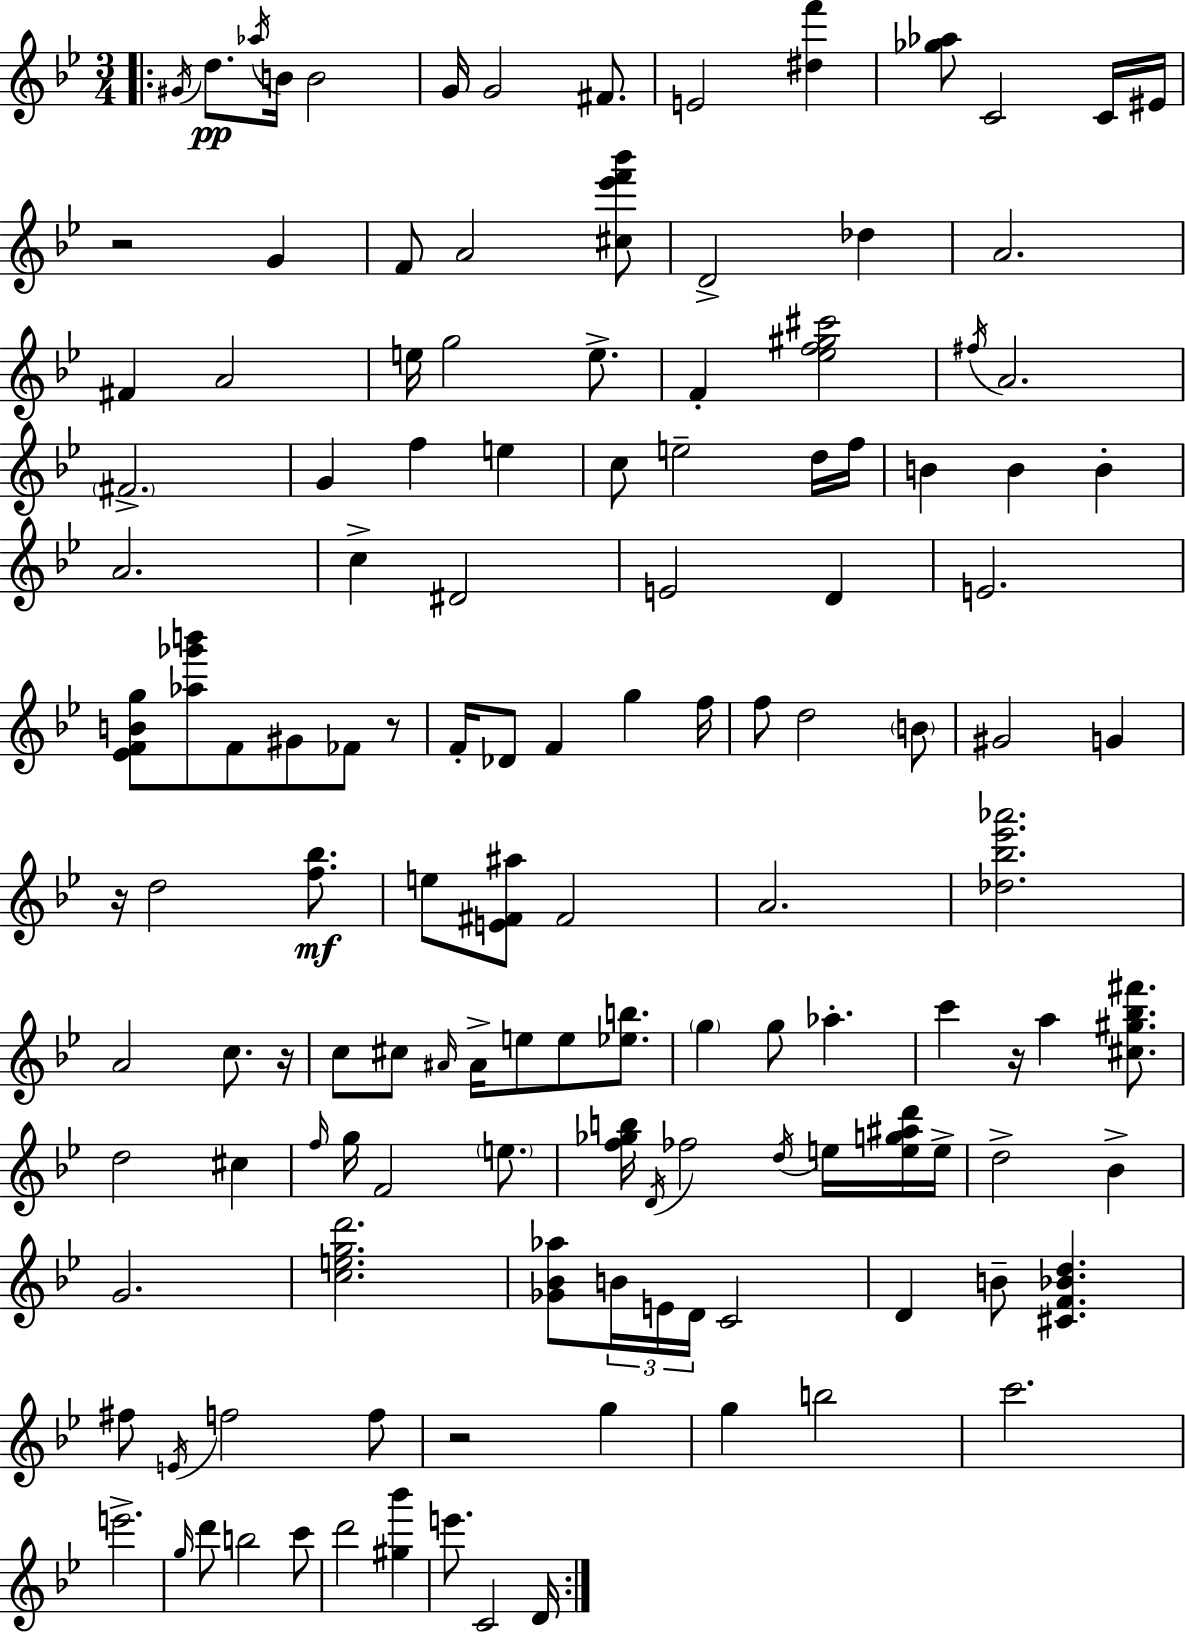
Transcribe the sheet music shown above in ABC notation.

X:1
T:
M:3/4
L:1/8
K:Gm
|: {/^G/2} !pp!d3/2 {/_a/2} =B/2 =B4 | G/2 G4 ^F3/2 | =E4 [^df']2 | [_g_a] C4 C/2 ^E/2 |
z4 G2 | F A4 [^ce'f'b'] | !accent!D4 _d2 | A6 |
^F2 A4 | =e/2 g4 !accent!=e3/2 | .F2 [ef^g^c']4 | {/^f/2} A6 |
!accent!^F6 | G2 f2 =e2 | c !tenuto!=e4 d/2 f/2 | =B2 =B2 .=B2 |
A6 | !accent!c2 ^D4 | =E4 D2 | =E6 |
[EF=Bg] [_a_g'=b'] F ^G _F z | .F/2 _D F2 g2 f/2 | f d4 =B | ^G4 =G2 |
z/2 d4 !mf![fb]3/2 | =e [=E^F^a] ^F4 | A6 | [_dbe'_a']6 |
A4 c3/2 z/2 | c ^c {^A/2} !accent!^A/2 =e =e [_e=b]3/2 | g2 g ._a3 | c'2 z/2 a2 [^c^gb^f']3/2 |
d4 ^c2 | {f/2} g/2 F4 =e3/2 | [f_g=b]/2 {/D/2} _f4 {/d/2} =e/2 [=e=g^ad']/2 !accent!=e/2 | !accent!d4 !accent!B2 |
G6 | [c=egd']6 | [_GB_a] (3=B/2 =E/2 D/2 C4 | D2 !tenuto!=B [^CF_Bd]3 |
^f {/=E/2} =f4 =f | z4 g2 | g2 =b4 | c'6 |
!accent!=e'6 | {g/2} d' =b4 c' | d'4 [^gb']2 | =e'3/2 C4 D/2 :|